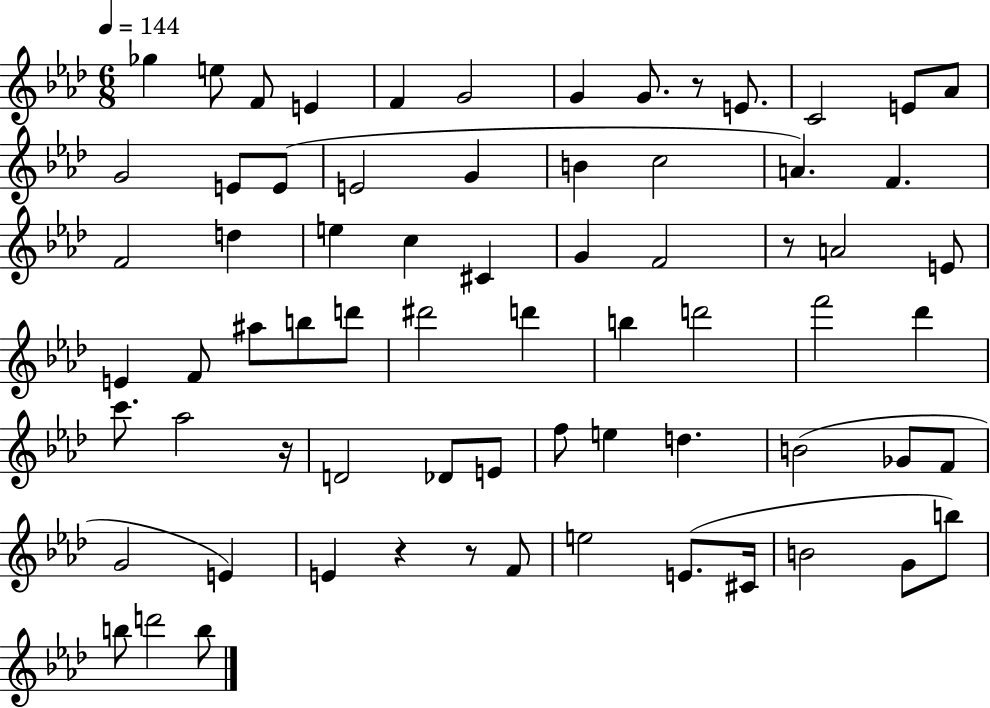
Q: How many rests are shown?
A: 5